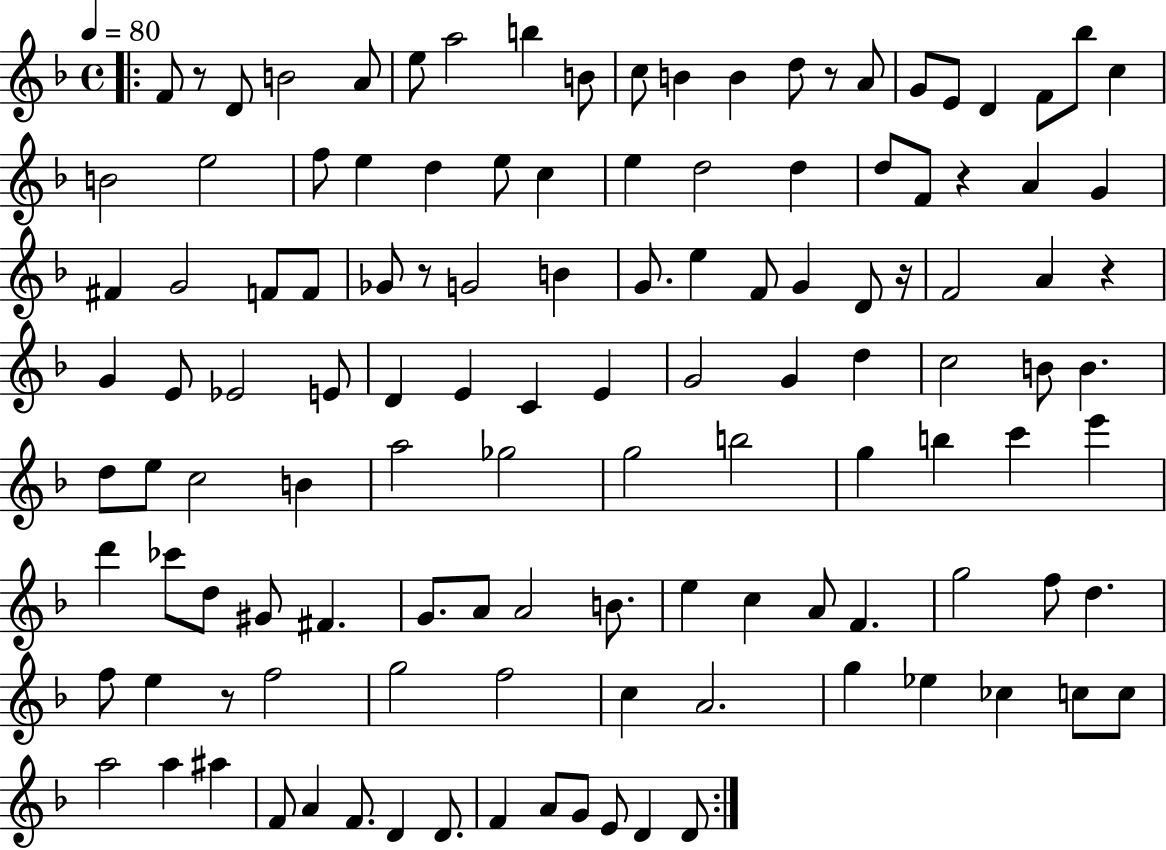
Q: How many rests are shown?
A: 7